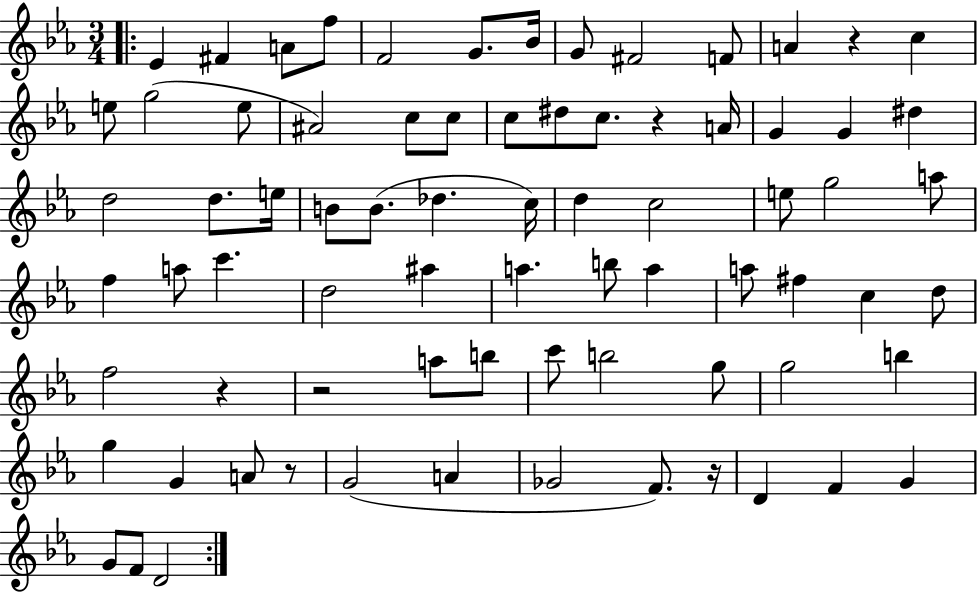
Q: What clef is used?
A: treble